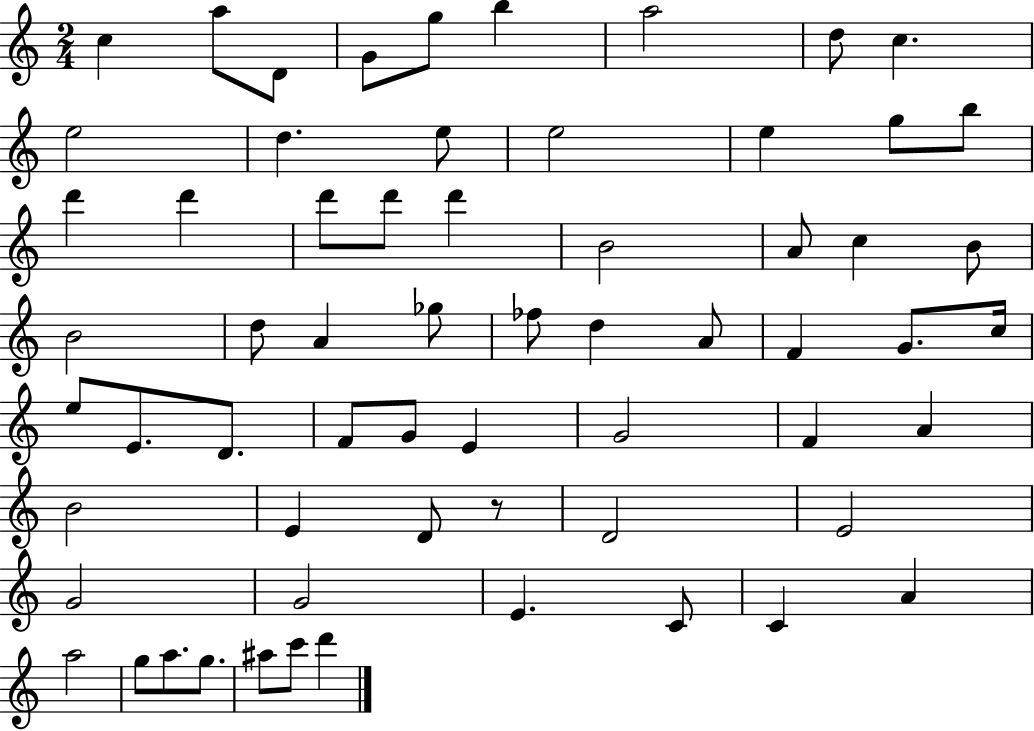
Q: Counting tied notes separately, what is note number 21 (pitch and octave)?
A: D6